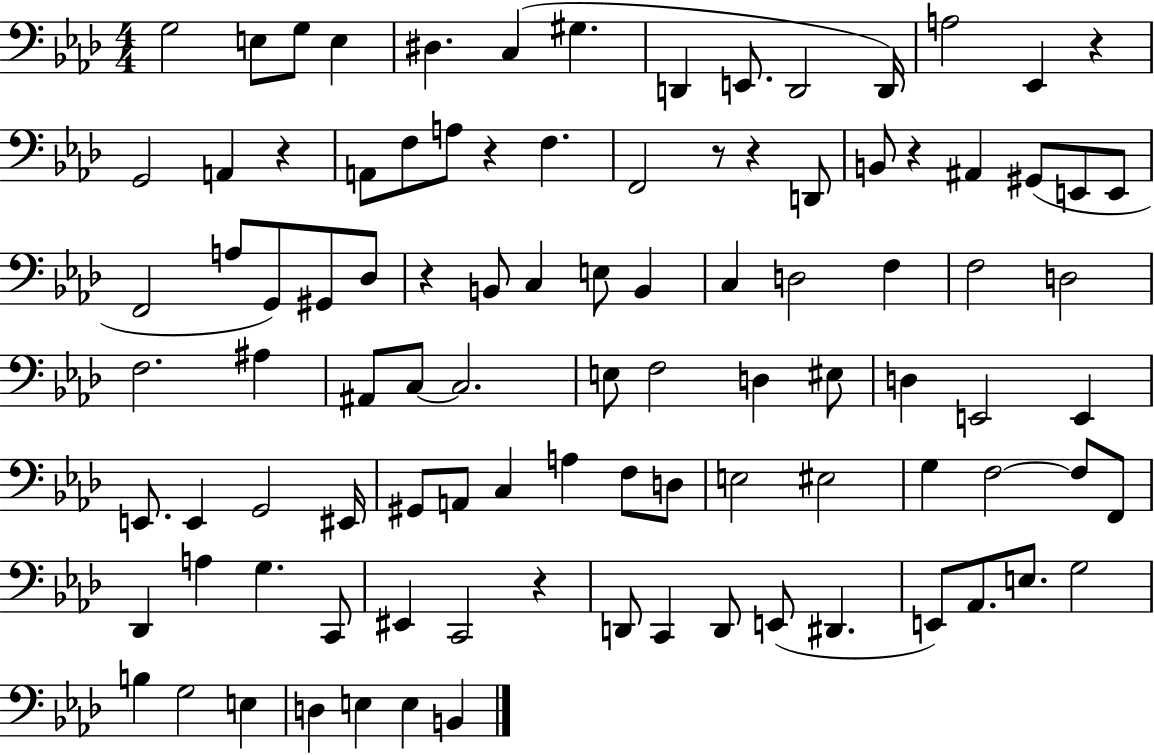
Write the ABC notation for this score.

X:1
T:
M:4/4
L:1/8
K:Ab clef=bass
G,4 =E, G, =E,2 | ^D,3 (C,2 ^G,3 | =D,,2 =E,,3/2 =D,,4 =D,,/2) | =A,4 E,,2 z2 |
G,,4 =A,,2 z2 | =A,, F, =A, z2 F,3 | F,,4 z z2 =D,, | =B,, z2 ^A,,2 (^G,, =E,, =E,, |
F,,4 =A, G,,) ^G,, D, | z2 =B,, C,2 =E, =B,,2 | C,2 =D,4 F,2 | F,4 =D,4 |
F,6 ^A,2 | ^A,, C,- C,6 | =E, F,4 =D,2 ^E, | =D,2 =E,,4 =E,,2 |
=E,,3/2 =E,,2 G,,4 ^E,,/2 | ^G,, =A,, C,2 =A,2 F, =D, | =E,4 ^E,4 | G,2 F,4- F, F,, |
D,,2 =A,2 G,3 C,, | ^E,,2 C,,4 z2 | =D,, C,,2 =D,, (=E,, ^D,,3 | =E,,) A,,3/2 =E,3/2 G,4 |
=B,2 G,4 =E,2 | =D,2 =E,2 =E,2 =B,,2 |]